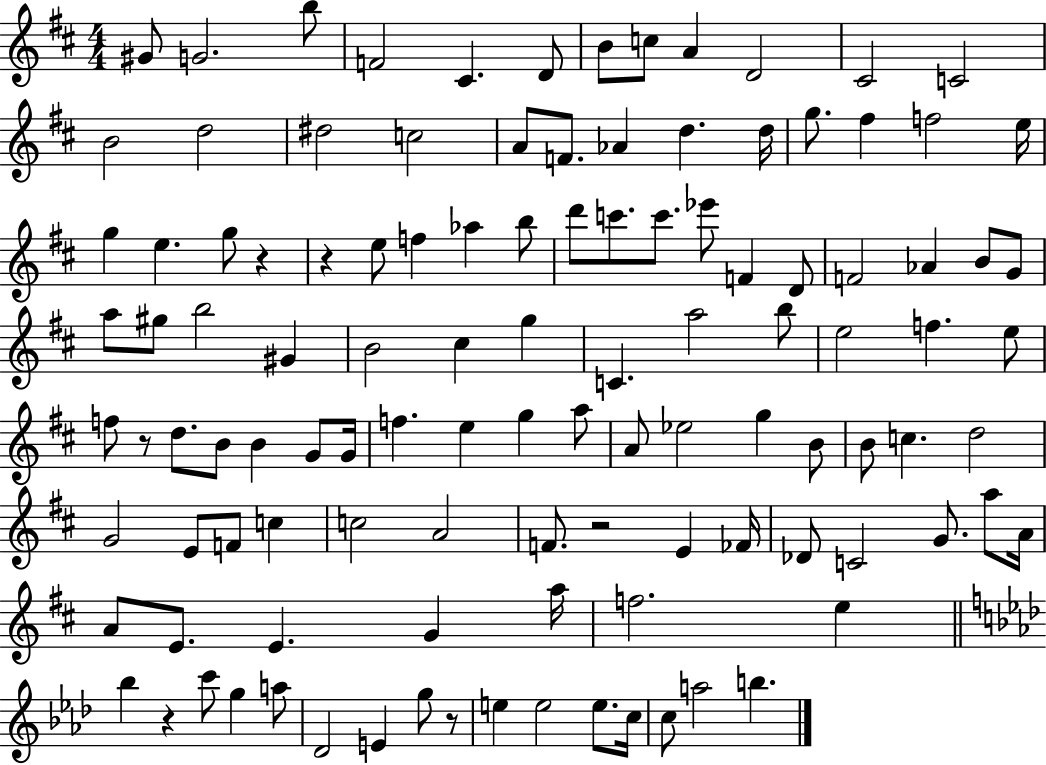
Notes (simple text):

G#4/e G4/h. B5/e F4/h C#4/q. D4/e B4/e C5/e A4/q D4/h C#4/h C4/h B4/h D5/h D#5/h C5/h A4/e F4/e. Ab4/q D5/q. D5/s G5/e. F#5/q F5/h E5/s G5/q E5/q. G5/e R/q R/q E5/e F5/q Ab5/q B5/e D6/e C6/e. C6/e. Eb6/e F4/q D4/e F4/h Ab4/q B4/e G4/e A5/e G#5/e B5/h G#4/q B4/h C#5/q G5/q C4/q. A5/h B5/e E5/h F5/q. E5/e F5/e R/e D5/e. B4/e B4/q G4/e G4/s F5/q. E5/q G5/q A5/e A4/e Eb5/h G5/q B4/e B4/e C5/q. D5/h G4/h E4/e F4/e C5/q C5/h A4/h F4/e. R/h E4/q Fb4/s Db4/e C4/h G4/e. A5/e A4/s A4/e E4/e. E4/q. G4/q A5/s F5/h. E5/q Bb5/q R/q C6/e G5/q A5/e Db4/h E4/q G5/e R/e E5/q E5/h E5/e. C5/s C5/e A5/h B5/q.